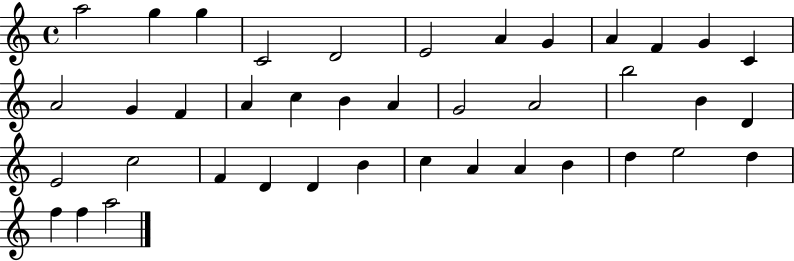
{
  \clef treble
  \time 4/4
  \defaultTimeSignature
  \key c \major
  a''2 g''4 g''4 | c'2 d'2 | e'2 a'4 g'4 | a'4 f'4 g'4 c'4 | \break a'2 g'4 f'4 | a'4 c''4 b'4 a'4 | g'2 a'2 | b''2 b'4 d'4 | \break e'2 c''2 | f'4 d'4 d'4 b'4 | c''4 a'4 a'4 b'4 | d''4 e''2 d''4 | \break f''4 f''4 a''2 | \bar "|."
}